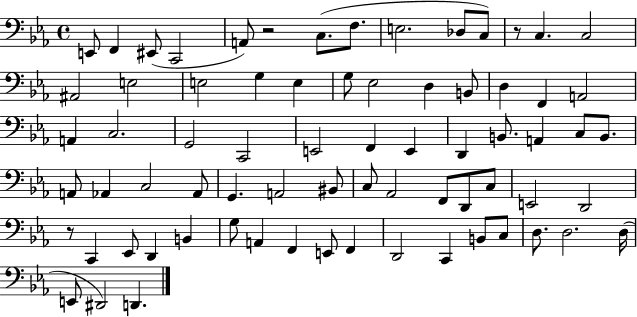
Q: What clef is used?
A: bass